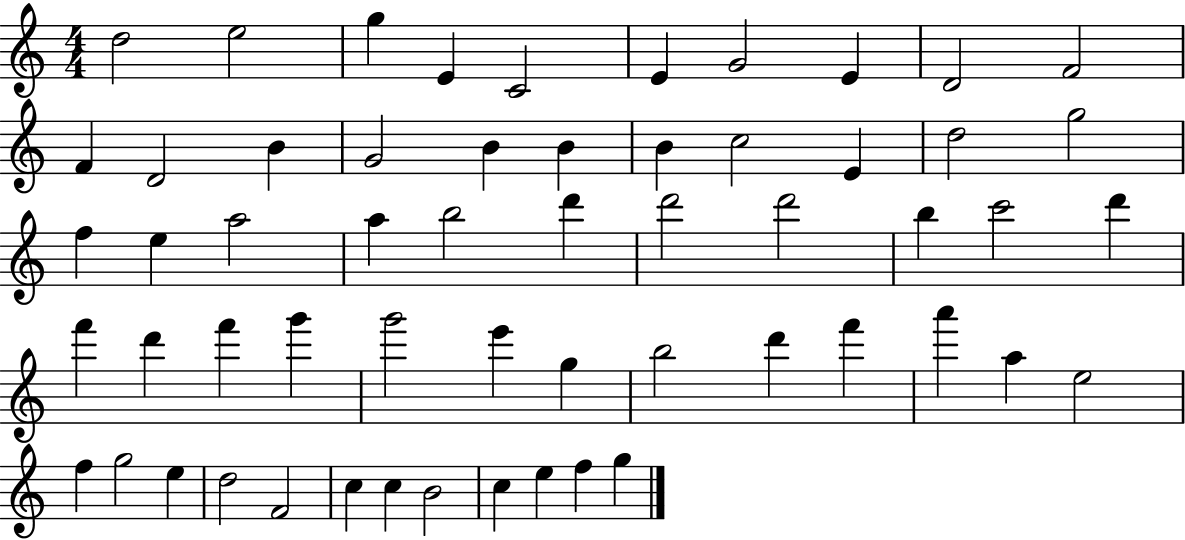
X:1
T:
M:4/4
L:1/8
K:C
d4 e4 | g2 E2 C4 | E2 G4 E2 | D4 F4 |
F2 D4 B2 | G4 B2 B2 | B2 c4 E2 | d4 g4 |
f2 e2 a4 | a2 b4 d'2 | d'4 d'4 | b2 c'4 d'2 |
f'2 d'2 f'2 g'2 | g'4 e'2 g2 | b4 d'2 f'2 | a'2 a2 e4 |
f2 g4 e2 | d4 F4 | c2 c2 B4 | c2 e2 f2 g2 |]